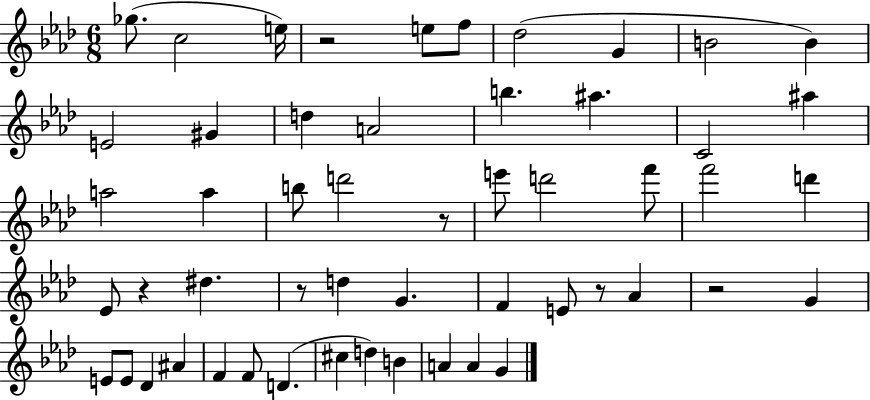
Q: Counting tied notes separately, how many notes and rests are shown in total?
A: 53